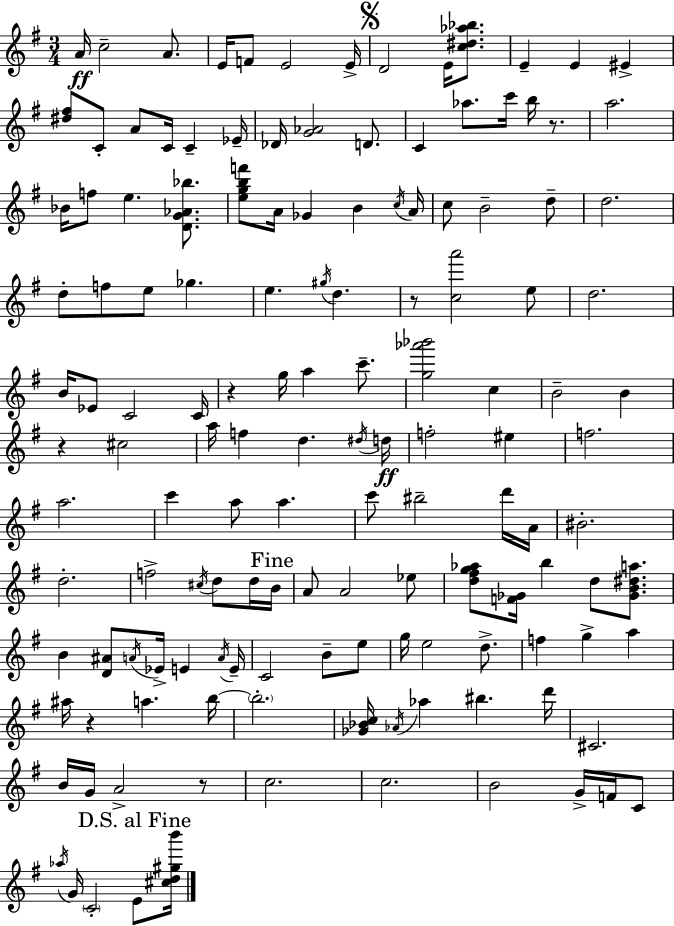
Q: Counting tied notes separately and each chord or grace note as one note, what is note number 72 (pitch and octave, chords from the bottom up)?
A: A5